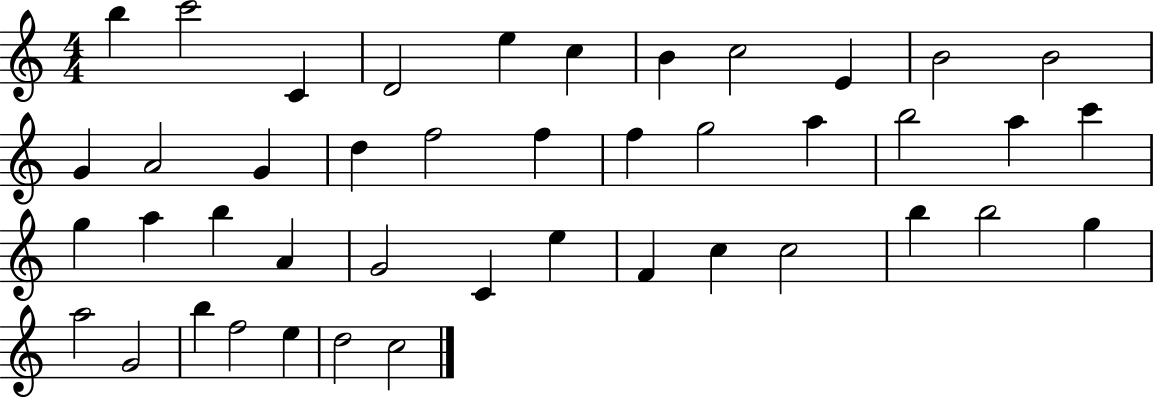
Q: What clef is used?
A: treble